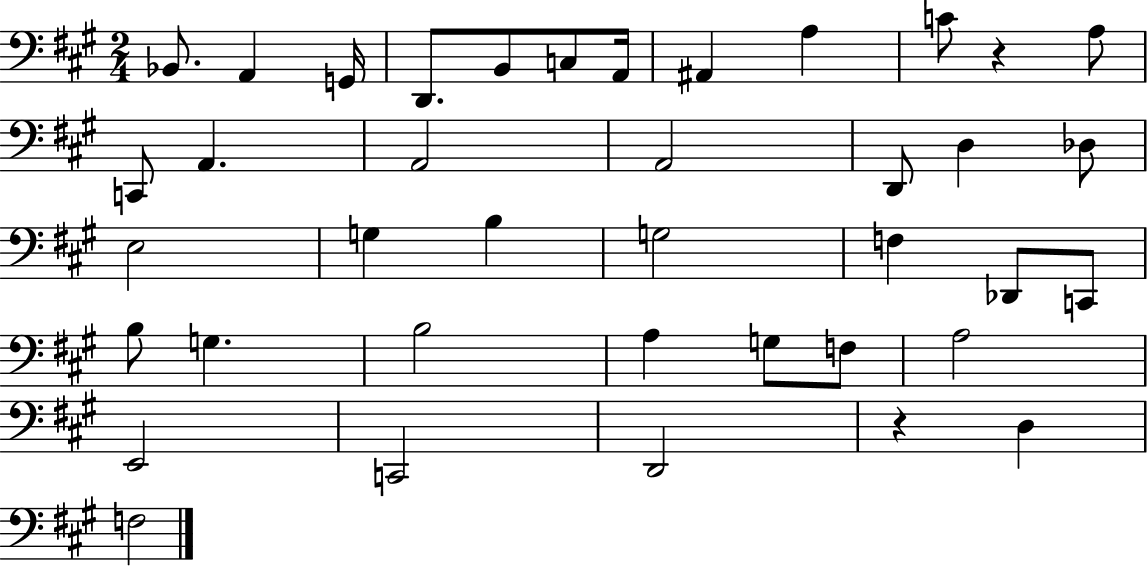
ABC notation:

X:1
T:
M:2/4
L:1/8
K:A clef=bass
_B,,3/2 A,,2 =G,,/2 | D,,3/2 B,, =C, A,,/2 | ^A,,2 =A,2 | =C z2 A, |
=C,, A,,3 | A,,4 | A,,4 | D,, D,2 _D, |
E,4 | =G,2 B,2 | =G,4 | =F,2 _D,, =C,, |
B, =G,3 | B,4 | A,2 =G, =F, | A,4 |
E,,4 | =C,,4 | D,,4 | z2 D,2 |
=F,4 |]